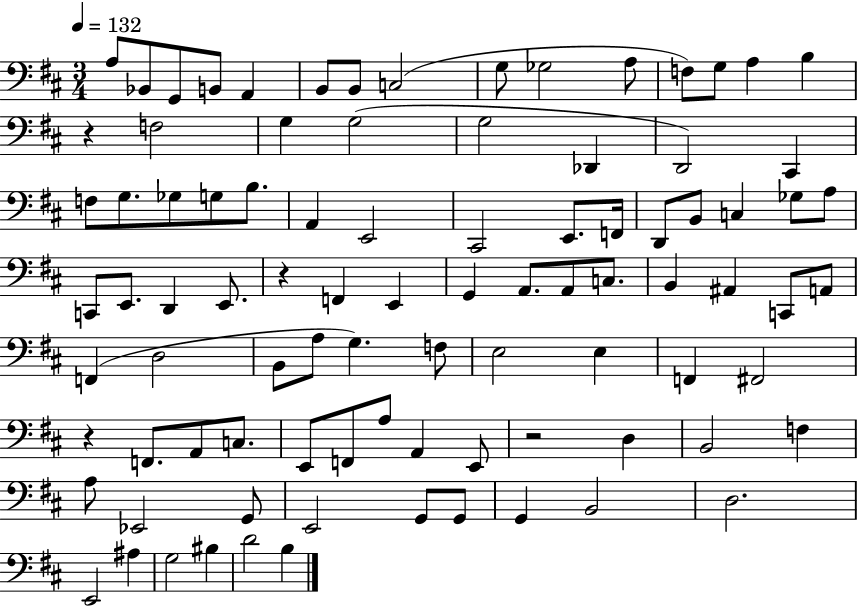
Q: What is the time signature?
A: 3/4